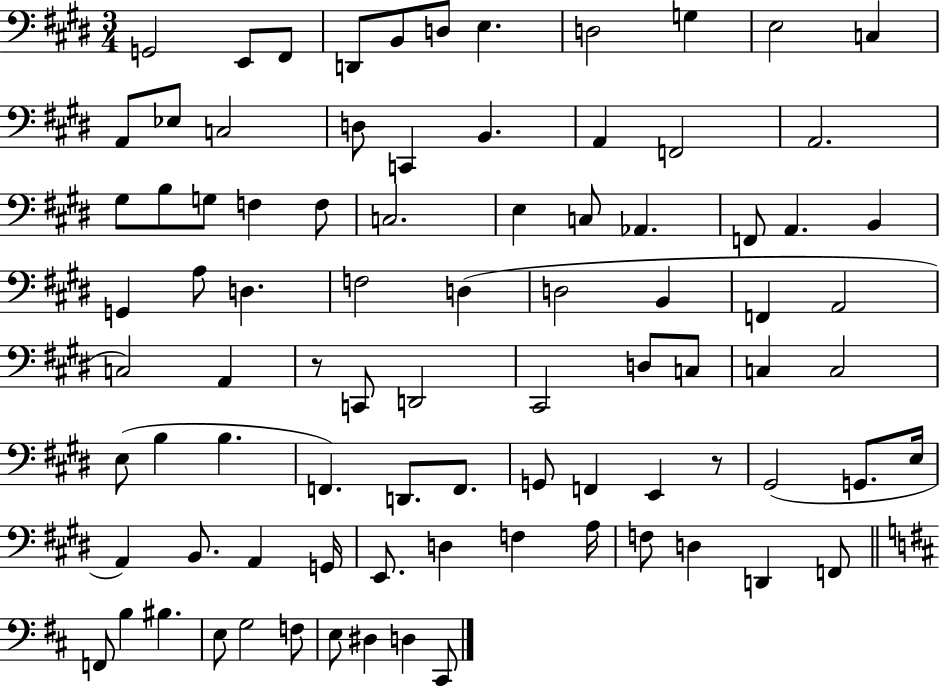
G2/h E2/e F#2/e D2/e B2/e D3/e E3/q. D3/h G3/q E3/h C3/q A2/e Eb3/e C3/h D3/e C2/q B2/q. A2/q F2/h A2/h. G#3/e B3/e G3/e F3/q F3/e C3/h. E3/q C3/e Ab2/q. F2/e A2/q. B2/q G2/q A3/e D3/q. F3/h D3/q D3/h B2/q F2/q A2/h C3/h A2/q R/e C2/e D2/h C#2/h D3/e C3/e C3/q C3/h E3/e B3/q B3/q. F2/q. D2/e. F2/e. G2/e F2/q E2/q R/e G#2/h G2/e. E3/s A2/q B2/e. A2/q G2/s E2/e. D3/q F3/q A3/s F3/e D3/q D2/q F2/e F2/e B3/q B#3/q. E3/e G3/h F3/e E3/e D#3/q D3/q C#2/e